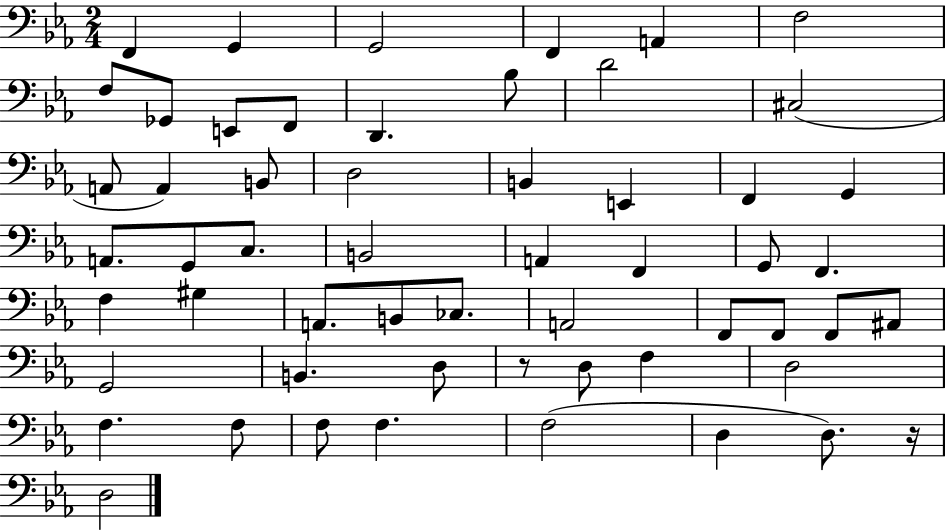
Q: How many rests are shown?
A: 2